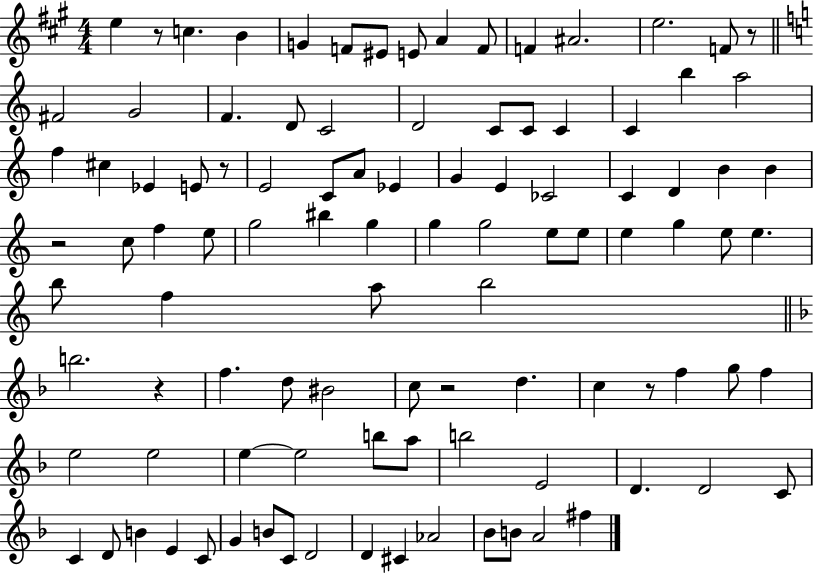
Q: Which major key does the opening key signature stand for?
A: A major